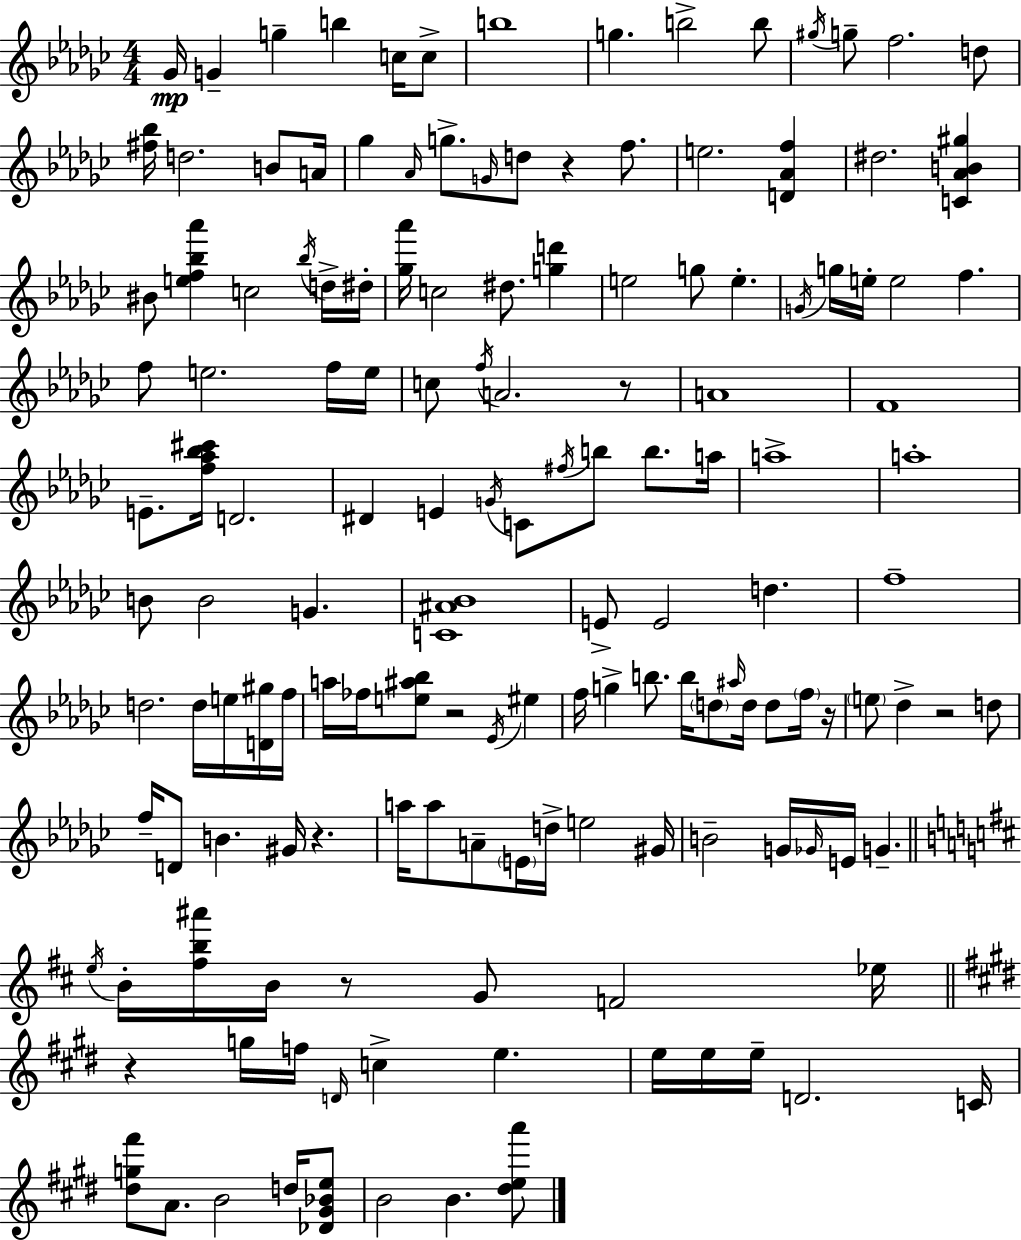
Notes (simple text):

Gb4/s G4/q G5/q B5/q C5/s C5/e B5/w G5/q. B5/h B5/e {G#5/s} G5/e F5/h. D5/e [F#5,Bb5]/s D5/h. B4/e A4/s Gb5/q {Ab4/s} G5/e. {G4/s} D5/e R/q F5/e. E5/h. [D4,Ab4,F5]/q D#5/h. [C4,Ab4,B4,G#5]/q B#4/e [E5,F5,Bb5,Ab6]/q C5/h {Bb5/s} D5/s D#5/s [Gb5,Ab6]/s C5/h D#5/e. [G5,D6]/q E5/h G5/e E5/q. {G4/s} G5/s E5/s E5/h F5/q. F5/e E5/h. F5/s E5/s C5/e {F5/s} A4/h. R/e A4/w F4/w E4/e. [F5,Ab5,Bb5,C#6]/s D4/h. D#4/q E4/q {G4/s} C4/e {F#5/s} B5/e B5/e. A5/s A5/w A5/w B4/e B4/h G4/q. [C4,A#4,Bb4]/w E4/e E4/h D5/q. F5/w D5/h. D5/s E5/s [D4,G#5]/s F5/s A5/s Fb5/s [E5,A#5,Bb5]/e R/h {Eb4/s} E#5/q F5/s G5/q B5/e. B5/s D5/e {A#5/s} D5/s D5/e F5/s R/s E5/e Db5/q R/h D5/e F5/s D4/e B4/q. G#4/s R/q. A5/s A5/e A4/e E4/s D5/s E5/h G#4/s B4/h G4/s {Gb4/s} E4/s G4/q. {E5/s} B4/s [F#5,B5,A#6]/s B4/s R/e G4/e F4/h Eb5/s R/q G5/s F5/s {D4/s} C5/q E5/q. E5/s E5/s E5/s D4/h. C4/s [D#5,G5,F#6]/e A4/e. B4/h D5/s [Db4,G#4,Bb4,E5]/e B4/h B4/q. [D#5,E5,A6]/e